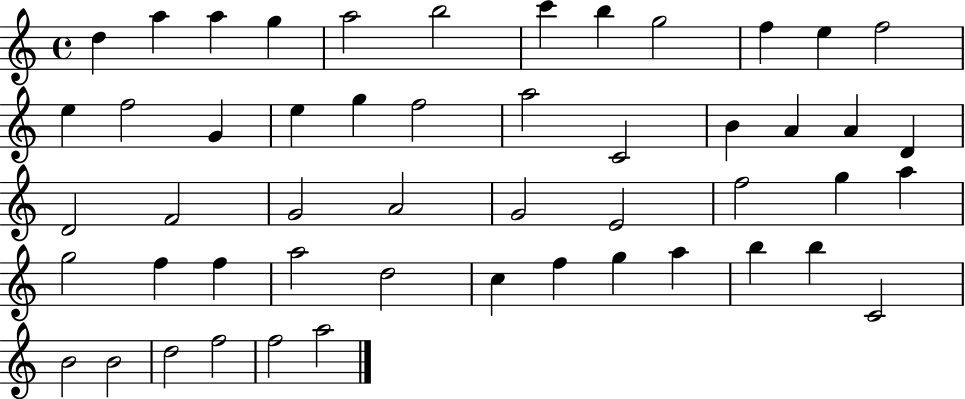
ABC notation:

X:1
T:
M:C
L:1/8
K:C
d2 a2 a2 g2 | a4 b4 | c'2 b2 g4 | f2 e2 f4 |
e2 f4 G2 | e2 g2 f4 | a4 C4 | B2 A2 A2 D2 |
D4 F4 | G4 A4 | G4 E4 | f4 g2 a2 |
g4 f2 f2 | a4 d4 | c2 f2 g2 a2 | b2 b2 C4 |
B4 B4 | d4 f4 | f4 a4 |]